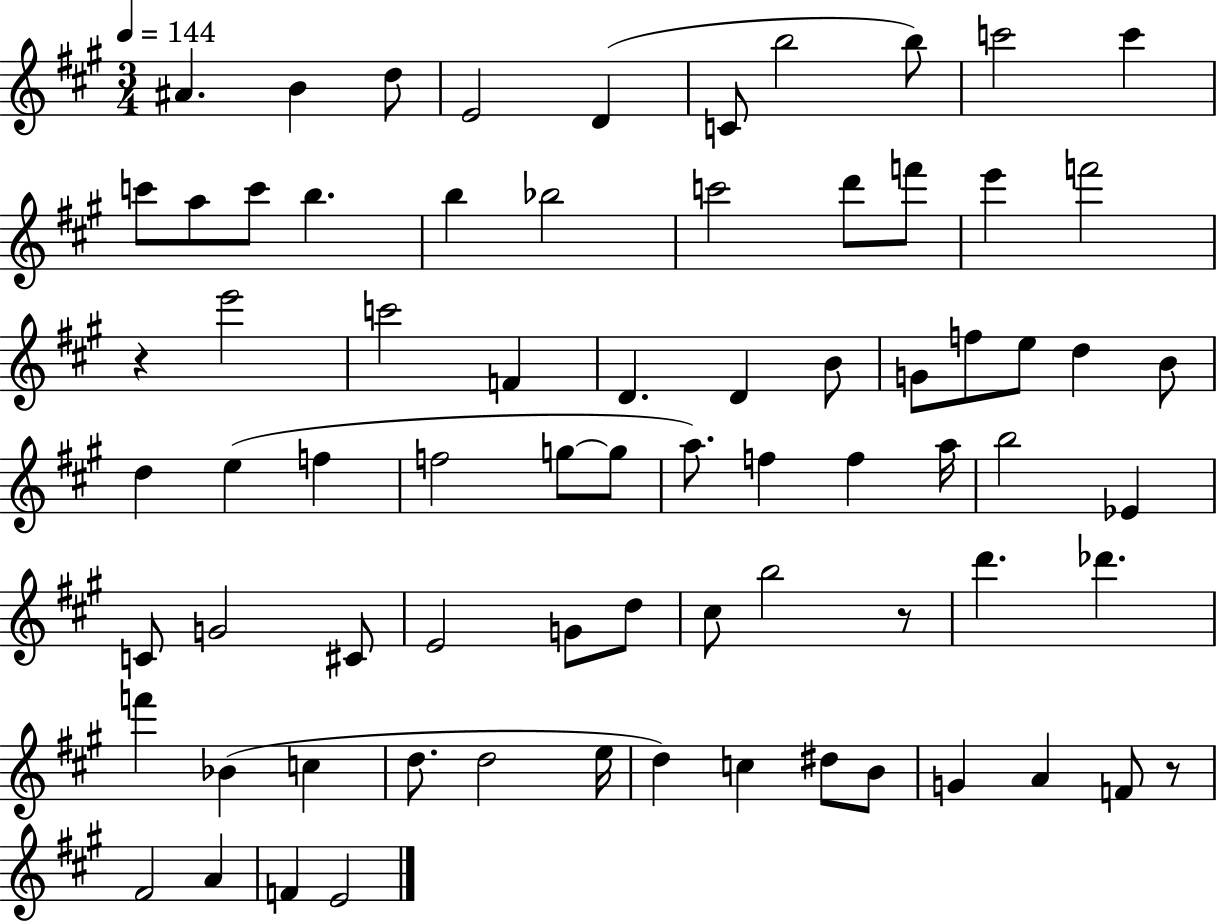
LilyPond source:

{
  \clef treble
  \numericTimeSignature
  \time 3/4
  \key a \major
  \tempo 4 = 144
  ais'4. b'4 d''8 | e'2 d'4( | c'8 b''2 b''8) | c'''2 c'''4 | \break c'''8 a''8 c'''8 b''4. | b''4 bes''2 | c'''2 d'''8 f'''8 | e'''4 f'''2 | \break r4 e'''2 | c'''2 f'4 | d'4. d'4 b'8 | g'8 f''8 e''8 d''4 b'8 | \break d''4 e''4( f''4 | f''2 g''8~ g''8 | a''8.) f''4 f''4 a''16 | b''2 ees'4 | \break c'8 g'2 cis'8 | e'2 g'8 d''8 | cis''8 b''2 r8 | d'''4. des'''4. | \break f'''4 bes'4( c''4 | d''8. d''2 e''16 | d''4) c''4 dis''8 b'8 | g'4 a'4 f'8 r8 | \break fis'2 a'4 | f'4 e'2 | \bar "|."
}